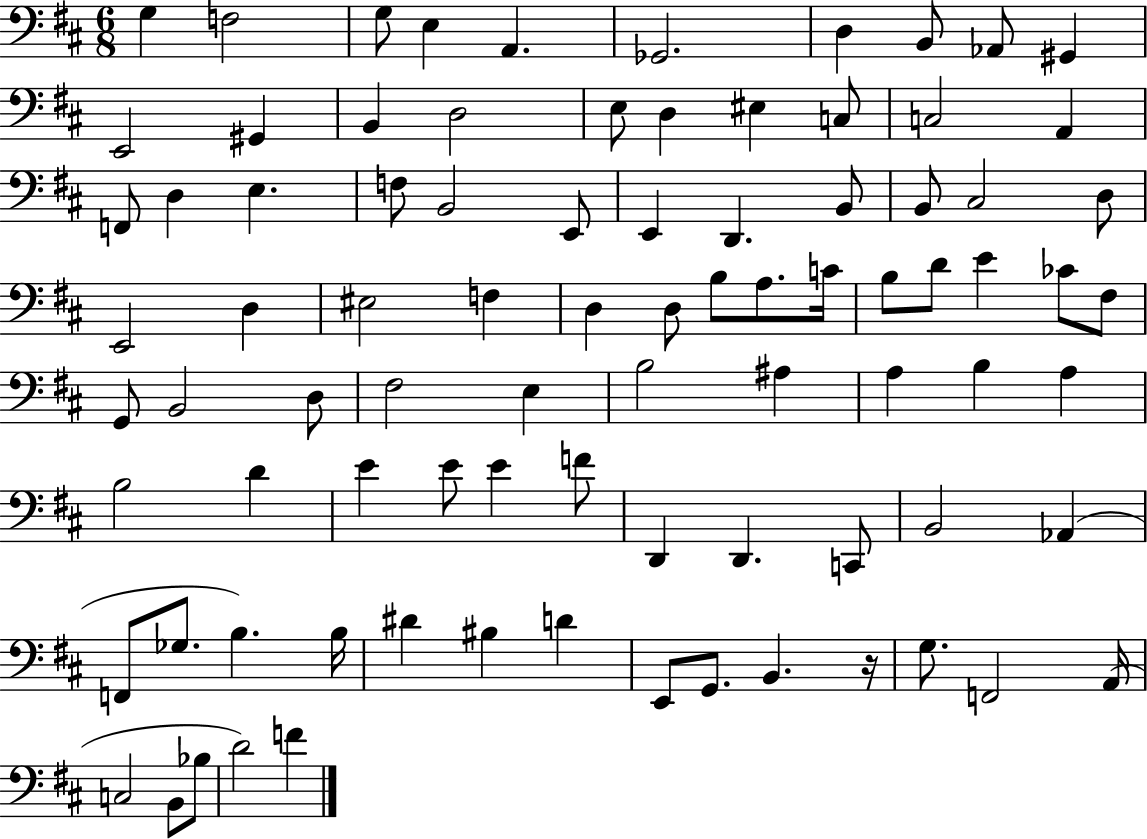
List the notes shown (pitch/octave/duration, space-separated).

G3/q F3/h G3/e E3/q A2/q. Gb2/h. D3/q B2/e Ab2/e G#2/q E2/h G#2/q B2/q D3/h E3/e D3/q E#3/q C3/e C3/h A2/q F2/e D3/q E3/q. F3/e B2/h E2/e E2/q D2/q. B2/e B2/e C#3/h D3/e E2/h D3/q E#3/h F3/q D3/q D3/e B3/e A3/e. C4/s B3/e D4/e E4/q Cb4/e F#3/e G2/e B2/h D3/e F#3/h E3/q B3/h A#3/q A3/q B3/q A3/q B3/h D4/q E4/q E4/e E4/q F4/e D2/q D2/q. C2/e B2/h Ab2/q F2/e Gb3/e. B3/q. B3/s D#4/q B#3/q D4/q E2/e G2/e. B2/q. R/s G3/e. F2/h A2/s C3/h B2/e Bb3/e D4/h F4/q